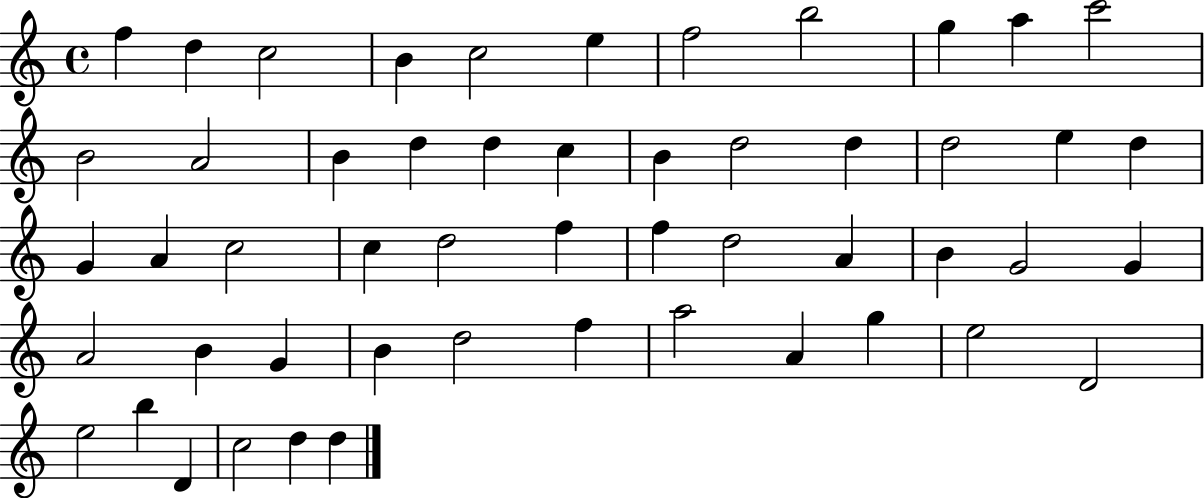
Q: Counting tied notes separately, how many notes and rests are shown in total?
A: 52